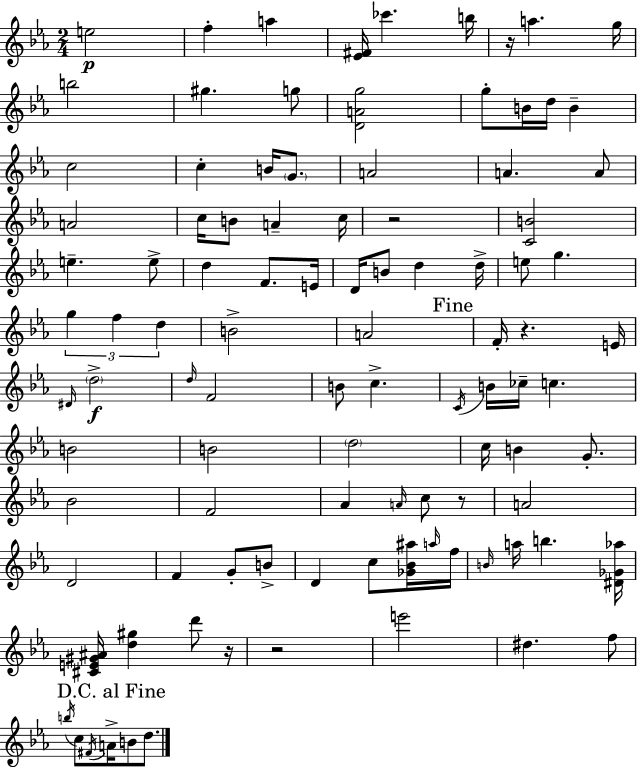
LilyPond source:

{
  \clef treble
  \numericTimeSignature
  \time 2/4
  \key ees \major
  e''2\p | f''4-. a''4 | <ees' fis'>16 ces'''4. b''16 | r16 a''4. g''16 | \break b''2 | gis''4. g''8 | <d' a' g''>2 | g''8-. b'16 d''16 b'4-- | \break c''2 | c''4-. b'16 \parenthesize g'8. | a'2 | a'4. a'8 | \break a'2 | c''16 b'8 a'4-- c''16 | r2 | <c' b'>2 | \break e''4.-- e''8-> | d''4 f'8. e'16 | d'16 b'8 d''4 d''16-> | e''8 g''4. | \break \tuplet 3/2 { g''4 f''4 d''4 } | b'2-> | a'2 | \once \override Score.RehearsalMark.break-visibility = #begin-of-line-invisible \once \override Score.RehearsalMark.self-alignment-X = #RIGHT \mark "Fine" f'16-. r4. e'16 | \break \grace { dis'16 }\f \parenthesize d''2-> | \grace { d''16 } f'2 | b'8 c''4.-> | \acciaccatura { c'16 } b'16 ces''16-- c''4. | \break b'2 | b'2 | \parenthesize d''2 | c''16 b'4 g'8.-. | \break bes'2 | f'2 | aes'4 \grace { a'16 } c''8 r8 | a'2 | \break d'2 | f'4 g'8-. b'8-> | d'4 c''8 <ges' bes' ais''>16 \grace { a''16 } f''16 | \grace { b'16 } a''16 b''4. <dis' ges' aes''>16 | \break <cis' e' gis' ais'>16 <d'' gis''>4 d'''8 r16 | r2 | e'''2 | dis''4. f''8 | \break \acciaccatura { b''16 } c''8 \acciaccatura { fis'16 } a'16-> b'8 d''8. | \once \override Score.RehearsalMark.break-visibility = #begin-of-line-invisible \once \override Score.RehearsalMark.self-alignment-X = #RIGHT \mark "D.C. al Fine" \bar "|."
}